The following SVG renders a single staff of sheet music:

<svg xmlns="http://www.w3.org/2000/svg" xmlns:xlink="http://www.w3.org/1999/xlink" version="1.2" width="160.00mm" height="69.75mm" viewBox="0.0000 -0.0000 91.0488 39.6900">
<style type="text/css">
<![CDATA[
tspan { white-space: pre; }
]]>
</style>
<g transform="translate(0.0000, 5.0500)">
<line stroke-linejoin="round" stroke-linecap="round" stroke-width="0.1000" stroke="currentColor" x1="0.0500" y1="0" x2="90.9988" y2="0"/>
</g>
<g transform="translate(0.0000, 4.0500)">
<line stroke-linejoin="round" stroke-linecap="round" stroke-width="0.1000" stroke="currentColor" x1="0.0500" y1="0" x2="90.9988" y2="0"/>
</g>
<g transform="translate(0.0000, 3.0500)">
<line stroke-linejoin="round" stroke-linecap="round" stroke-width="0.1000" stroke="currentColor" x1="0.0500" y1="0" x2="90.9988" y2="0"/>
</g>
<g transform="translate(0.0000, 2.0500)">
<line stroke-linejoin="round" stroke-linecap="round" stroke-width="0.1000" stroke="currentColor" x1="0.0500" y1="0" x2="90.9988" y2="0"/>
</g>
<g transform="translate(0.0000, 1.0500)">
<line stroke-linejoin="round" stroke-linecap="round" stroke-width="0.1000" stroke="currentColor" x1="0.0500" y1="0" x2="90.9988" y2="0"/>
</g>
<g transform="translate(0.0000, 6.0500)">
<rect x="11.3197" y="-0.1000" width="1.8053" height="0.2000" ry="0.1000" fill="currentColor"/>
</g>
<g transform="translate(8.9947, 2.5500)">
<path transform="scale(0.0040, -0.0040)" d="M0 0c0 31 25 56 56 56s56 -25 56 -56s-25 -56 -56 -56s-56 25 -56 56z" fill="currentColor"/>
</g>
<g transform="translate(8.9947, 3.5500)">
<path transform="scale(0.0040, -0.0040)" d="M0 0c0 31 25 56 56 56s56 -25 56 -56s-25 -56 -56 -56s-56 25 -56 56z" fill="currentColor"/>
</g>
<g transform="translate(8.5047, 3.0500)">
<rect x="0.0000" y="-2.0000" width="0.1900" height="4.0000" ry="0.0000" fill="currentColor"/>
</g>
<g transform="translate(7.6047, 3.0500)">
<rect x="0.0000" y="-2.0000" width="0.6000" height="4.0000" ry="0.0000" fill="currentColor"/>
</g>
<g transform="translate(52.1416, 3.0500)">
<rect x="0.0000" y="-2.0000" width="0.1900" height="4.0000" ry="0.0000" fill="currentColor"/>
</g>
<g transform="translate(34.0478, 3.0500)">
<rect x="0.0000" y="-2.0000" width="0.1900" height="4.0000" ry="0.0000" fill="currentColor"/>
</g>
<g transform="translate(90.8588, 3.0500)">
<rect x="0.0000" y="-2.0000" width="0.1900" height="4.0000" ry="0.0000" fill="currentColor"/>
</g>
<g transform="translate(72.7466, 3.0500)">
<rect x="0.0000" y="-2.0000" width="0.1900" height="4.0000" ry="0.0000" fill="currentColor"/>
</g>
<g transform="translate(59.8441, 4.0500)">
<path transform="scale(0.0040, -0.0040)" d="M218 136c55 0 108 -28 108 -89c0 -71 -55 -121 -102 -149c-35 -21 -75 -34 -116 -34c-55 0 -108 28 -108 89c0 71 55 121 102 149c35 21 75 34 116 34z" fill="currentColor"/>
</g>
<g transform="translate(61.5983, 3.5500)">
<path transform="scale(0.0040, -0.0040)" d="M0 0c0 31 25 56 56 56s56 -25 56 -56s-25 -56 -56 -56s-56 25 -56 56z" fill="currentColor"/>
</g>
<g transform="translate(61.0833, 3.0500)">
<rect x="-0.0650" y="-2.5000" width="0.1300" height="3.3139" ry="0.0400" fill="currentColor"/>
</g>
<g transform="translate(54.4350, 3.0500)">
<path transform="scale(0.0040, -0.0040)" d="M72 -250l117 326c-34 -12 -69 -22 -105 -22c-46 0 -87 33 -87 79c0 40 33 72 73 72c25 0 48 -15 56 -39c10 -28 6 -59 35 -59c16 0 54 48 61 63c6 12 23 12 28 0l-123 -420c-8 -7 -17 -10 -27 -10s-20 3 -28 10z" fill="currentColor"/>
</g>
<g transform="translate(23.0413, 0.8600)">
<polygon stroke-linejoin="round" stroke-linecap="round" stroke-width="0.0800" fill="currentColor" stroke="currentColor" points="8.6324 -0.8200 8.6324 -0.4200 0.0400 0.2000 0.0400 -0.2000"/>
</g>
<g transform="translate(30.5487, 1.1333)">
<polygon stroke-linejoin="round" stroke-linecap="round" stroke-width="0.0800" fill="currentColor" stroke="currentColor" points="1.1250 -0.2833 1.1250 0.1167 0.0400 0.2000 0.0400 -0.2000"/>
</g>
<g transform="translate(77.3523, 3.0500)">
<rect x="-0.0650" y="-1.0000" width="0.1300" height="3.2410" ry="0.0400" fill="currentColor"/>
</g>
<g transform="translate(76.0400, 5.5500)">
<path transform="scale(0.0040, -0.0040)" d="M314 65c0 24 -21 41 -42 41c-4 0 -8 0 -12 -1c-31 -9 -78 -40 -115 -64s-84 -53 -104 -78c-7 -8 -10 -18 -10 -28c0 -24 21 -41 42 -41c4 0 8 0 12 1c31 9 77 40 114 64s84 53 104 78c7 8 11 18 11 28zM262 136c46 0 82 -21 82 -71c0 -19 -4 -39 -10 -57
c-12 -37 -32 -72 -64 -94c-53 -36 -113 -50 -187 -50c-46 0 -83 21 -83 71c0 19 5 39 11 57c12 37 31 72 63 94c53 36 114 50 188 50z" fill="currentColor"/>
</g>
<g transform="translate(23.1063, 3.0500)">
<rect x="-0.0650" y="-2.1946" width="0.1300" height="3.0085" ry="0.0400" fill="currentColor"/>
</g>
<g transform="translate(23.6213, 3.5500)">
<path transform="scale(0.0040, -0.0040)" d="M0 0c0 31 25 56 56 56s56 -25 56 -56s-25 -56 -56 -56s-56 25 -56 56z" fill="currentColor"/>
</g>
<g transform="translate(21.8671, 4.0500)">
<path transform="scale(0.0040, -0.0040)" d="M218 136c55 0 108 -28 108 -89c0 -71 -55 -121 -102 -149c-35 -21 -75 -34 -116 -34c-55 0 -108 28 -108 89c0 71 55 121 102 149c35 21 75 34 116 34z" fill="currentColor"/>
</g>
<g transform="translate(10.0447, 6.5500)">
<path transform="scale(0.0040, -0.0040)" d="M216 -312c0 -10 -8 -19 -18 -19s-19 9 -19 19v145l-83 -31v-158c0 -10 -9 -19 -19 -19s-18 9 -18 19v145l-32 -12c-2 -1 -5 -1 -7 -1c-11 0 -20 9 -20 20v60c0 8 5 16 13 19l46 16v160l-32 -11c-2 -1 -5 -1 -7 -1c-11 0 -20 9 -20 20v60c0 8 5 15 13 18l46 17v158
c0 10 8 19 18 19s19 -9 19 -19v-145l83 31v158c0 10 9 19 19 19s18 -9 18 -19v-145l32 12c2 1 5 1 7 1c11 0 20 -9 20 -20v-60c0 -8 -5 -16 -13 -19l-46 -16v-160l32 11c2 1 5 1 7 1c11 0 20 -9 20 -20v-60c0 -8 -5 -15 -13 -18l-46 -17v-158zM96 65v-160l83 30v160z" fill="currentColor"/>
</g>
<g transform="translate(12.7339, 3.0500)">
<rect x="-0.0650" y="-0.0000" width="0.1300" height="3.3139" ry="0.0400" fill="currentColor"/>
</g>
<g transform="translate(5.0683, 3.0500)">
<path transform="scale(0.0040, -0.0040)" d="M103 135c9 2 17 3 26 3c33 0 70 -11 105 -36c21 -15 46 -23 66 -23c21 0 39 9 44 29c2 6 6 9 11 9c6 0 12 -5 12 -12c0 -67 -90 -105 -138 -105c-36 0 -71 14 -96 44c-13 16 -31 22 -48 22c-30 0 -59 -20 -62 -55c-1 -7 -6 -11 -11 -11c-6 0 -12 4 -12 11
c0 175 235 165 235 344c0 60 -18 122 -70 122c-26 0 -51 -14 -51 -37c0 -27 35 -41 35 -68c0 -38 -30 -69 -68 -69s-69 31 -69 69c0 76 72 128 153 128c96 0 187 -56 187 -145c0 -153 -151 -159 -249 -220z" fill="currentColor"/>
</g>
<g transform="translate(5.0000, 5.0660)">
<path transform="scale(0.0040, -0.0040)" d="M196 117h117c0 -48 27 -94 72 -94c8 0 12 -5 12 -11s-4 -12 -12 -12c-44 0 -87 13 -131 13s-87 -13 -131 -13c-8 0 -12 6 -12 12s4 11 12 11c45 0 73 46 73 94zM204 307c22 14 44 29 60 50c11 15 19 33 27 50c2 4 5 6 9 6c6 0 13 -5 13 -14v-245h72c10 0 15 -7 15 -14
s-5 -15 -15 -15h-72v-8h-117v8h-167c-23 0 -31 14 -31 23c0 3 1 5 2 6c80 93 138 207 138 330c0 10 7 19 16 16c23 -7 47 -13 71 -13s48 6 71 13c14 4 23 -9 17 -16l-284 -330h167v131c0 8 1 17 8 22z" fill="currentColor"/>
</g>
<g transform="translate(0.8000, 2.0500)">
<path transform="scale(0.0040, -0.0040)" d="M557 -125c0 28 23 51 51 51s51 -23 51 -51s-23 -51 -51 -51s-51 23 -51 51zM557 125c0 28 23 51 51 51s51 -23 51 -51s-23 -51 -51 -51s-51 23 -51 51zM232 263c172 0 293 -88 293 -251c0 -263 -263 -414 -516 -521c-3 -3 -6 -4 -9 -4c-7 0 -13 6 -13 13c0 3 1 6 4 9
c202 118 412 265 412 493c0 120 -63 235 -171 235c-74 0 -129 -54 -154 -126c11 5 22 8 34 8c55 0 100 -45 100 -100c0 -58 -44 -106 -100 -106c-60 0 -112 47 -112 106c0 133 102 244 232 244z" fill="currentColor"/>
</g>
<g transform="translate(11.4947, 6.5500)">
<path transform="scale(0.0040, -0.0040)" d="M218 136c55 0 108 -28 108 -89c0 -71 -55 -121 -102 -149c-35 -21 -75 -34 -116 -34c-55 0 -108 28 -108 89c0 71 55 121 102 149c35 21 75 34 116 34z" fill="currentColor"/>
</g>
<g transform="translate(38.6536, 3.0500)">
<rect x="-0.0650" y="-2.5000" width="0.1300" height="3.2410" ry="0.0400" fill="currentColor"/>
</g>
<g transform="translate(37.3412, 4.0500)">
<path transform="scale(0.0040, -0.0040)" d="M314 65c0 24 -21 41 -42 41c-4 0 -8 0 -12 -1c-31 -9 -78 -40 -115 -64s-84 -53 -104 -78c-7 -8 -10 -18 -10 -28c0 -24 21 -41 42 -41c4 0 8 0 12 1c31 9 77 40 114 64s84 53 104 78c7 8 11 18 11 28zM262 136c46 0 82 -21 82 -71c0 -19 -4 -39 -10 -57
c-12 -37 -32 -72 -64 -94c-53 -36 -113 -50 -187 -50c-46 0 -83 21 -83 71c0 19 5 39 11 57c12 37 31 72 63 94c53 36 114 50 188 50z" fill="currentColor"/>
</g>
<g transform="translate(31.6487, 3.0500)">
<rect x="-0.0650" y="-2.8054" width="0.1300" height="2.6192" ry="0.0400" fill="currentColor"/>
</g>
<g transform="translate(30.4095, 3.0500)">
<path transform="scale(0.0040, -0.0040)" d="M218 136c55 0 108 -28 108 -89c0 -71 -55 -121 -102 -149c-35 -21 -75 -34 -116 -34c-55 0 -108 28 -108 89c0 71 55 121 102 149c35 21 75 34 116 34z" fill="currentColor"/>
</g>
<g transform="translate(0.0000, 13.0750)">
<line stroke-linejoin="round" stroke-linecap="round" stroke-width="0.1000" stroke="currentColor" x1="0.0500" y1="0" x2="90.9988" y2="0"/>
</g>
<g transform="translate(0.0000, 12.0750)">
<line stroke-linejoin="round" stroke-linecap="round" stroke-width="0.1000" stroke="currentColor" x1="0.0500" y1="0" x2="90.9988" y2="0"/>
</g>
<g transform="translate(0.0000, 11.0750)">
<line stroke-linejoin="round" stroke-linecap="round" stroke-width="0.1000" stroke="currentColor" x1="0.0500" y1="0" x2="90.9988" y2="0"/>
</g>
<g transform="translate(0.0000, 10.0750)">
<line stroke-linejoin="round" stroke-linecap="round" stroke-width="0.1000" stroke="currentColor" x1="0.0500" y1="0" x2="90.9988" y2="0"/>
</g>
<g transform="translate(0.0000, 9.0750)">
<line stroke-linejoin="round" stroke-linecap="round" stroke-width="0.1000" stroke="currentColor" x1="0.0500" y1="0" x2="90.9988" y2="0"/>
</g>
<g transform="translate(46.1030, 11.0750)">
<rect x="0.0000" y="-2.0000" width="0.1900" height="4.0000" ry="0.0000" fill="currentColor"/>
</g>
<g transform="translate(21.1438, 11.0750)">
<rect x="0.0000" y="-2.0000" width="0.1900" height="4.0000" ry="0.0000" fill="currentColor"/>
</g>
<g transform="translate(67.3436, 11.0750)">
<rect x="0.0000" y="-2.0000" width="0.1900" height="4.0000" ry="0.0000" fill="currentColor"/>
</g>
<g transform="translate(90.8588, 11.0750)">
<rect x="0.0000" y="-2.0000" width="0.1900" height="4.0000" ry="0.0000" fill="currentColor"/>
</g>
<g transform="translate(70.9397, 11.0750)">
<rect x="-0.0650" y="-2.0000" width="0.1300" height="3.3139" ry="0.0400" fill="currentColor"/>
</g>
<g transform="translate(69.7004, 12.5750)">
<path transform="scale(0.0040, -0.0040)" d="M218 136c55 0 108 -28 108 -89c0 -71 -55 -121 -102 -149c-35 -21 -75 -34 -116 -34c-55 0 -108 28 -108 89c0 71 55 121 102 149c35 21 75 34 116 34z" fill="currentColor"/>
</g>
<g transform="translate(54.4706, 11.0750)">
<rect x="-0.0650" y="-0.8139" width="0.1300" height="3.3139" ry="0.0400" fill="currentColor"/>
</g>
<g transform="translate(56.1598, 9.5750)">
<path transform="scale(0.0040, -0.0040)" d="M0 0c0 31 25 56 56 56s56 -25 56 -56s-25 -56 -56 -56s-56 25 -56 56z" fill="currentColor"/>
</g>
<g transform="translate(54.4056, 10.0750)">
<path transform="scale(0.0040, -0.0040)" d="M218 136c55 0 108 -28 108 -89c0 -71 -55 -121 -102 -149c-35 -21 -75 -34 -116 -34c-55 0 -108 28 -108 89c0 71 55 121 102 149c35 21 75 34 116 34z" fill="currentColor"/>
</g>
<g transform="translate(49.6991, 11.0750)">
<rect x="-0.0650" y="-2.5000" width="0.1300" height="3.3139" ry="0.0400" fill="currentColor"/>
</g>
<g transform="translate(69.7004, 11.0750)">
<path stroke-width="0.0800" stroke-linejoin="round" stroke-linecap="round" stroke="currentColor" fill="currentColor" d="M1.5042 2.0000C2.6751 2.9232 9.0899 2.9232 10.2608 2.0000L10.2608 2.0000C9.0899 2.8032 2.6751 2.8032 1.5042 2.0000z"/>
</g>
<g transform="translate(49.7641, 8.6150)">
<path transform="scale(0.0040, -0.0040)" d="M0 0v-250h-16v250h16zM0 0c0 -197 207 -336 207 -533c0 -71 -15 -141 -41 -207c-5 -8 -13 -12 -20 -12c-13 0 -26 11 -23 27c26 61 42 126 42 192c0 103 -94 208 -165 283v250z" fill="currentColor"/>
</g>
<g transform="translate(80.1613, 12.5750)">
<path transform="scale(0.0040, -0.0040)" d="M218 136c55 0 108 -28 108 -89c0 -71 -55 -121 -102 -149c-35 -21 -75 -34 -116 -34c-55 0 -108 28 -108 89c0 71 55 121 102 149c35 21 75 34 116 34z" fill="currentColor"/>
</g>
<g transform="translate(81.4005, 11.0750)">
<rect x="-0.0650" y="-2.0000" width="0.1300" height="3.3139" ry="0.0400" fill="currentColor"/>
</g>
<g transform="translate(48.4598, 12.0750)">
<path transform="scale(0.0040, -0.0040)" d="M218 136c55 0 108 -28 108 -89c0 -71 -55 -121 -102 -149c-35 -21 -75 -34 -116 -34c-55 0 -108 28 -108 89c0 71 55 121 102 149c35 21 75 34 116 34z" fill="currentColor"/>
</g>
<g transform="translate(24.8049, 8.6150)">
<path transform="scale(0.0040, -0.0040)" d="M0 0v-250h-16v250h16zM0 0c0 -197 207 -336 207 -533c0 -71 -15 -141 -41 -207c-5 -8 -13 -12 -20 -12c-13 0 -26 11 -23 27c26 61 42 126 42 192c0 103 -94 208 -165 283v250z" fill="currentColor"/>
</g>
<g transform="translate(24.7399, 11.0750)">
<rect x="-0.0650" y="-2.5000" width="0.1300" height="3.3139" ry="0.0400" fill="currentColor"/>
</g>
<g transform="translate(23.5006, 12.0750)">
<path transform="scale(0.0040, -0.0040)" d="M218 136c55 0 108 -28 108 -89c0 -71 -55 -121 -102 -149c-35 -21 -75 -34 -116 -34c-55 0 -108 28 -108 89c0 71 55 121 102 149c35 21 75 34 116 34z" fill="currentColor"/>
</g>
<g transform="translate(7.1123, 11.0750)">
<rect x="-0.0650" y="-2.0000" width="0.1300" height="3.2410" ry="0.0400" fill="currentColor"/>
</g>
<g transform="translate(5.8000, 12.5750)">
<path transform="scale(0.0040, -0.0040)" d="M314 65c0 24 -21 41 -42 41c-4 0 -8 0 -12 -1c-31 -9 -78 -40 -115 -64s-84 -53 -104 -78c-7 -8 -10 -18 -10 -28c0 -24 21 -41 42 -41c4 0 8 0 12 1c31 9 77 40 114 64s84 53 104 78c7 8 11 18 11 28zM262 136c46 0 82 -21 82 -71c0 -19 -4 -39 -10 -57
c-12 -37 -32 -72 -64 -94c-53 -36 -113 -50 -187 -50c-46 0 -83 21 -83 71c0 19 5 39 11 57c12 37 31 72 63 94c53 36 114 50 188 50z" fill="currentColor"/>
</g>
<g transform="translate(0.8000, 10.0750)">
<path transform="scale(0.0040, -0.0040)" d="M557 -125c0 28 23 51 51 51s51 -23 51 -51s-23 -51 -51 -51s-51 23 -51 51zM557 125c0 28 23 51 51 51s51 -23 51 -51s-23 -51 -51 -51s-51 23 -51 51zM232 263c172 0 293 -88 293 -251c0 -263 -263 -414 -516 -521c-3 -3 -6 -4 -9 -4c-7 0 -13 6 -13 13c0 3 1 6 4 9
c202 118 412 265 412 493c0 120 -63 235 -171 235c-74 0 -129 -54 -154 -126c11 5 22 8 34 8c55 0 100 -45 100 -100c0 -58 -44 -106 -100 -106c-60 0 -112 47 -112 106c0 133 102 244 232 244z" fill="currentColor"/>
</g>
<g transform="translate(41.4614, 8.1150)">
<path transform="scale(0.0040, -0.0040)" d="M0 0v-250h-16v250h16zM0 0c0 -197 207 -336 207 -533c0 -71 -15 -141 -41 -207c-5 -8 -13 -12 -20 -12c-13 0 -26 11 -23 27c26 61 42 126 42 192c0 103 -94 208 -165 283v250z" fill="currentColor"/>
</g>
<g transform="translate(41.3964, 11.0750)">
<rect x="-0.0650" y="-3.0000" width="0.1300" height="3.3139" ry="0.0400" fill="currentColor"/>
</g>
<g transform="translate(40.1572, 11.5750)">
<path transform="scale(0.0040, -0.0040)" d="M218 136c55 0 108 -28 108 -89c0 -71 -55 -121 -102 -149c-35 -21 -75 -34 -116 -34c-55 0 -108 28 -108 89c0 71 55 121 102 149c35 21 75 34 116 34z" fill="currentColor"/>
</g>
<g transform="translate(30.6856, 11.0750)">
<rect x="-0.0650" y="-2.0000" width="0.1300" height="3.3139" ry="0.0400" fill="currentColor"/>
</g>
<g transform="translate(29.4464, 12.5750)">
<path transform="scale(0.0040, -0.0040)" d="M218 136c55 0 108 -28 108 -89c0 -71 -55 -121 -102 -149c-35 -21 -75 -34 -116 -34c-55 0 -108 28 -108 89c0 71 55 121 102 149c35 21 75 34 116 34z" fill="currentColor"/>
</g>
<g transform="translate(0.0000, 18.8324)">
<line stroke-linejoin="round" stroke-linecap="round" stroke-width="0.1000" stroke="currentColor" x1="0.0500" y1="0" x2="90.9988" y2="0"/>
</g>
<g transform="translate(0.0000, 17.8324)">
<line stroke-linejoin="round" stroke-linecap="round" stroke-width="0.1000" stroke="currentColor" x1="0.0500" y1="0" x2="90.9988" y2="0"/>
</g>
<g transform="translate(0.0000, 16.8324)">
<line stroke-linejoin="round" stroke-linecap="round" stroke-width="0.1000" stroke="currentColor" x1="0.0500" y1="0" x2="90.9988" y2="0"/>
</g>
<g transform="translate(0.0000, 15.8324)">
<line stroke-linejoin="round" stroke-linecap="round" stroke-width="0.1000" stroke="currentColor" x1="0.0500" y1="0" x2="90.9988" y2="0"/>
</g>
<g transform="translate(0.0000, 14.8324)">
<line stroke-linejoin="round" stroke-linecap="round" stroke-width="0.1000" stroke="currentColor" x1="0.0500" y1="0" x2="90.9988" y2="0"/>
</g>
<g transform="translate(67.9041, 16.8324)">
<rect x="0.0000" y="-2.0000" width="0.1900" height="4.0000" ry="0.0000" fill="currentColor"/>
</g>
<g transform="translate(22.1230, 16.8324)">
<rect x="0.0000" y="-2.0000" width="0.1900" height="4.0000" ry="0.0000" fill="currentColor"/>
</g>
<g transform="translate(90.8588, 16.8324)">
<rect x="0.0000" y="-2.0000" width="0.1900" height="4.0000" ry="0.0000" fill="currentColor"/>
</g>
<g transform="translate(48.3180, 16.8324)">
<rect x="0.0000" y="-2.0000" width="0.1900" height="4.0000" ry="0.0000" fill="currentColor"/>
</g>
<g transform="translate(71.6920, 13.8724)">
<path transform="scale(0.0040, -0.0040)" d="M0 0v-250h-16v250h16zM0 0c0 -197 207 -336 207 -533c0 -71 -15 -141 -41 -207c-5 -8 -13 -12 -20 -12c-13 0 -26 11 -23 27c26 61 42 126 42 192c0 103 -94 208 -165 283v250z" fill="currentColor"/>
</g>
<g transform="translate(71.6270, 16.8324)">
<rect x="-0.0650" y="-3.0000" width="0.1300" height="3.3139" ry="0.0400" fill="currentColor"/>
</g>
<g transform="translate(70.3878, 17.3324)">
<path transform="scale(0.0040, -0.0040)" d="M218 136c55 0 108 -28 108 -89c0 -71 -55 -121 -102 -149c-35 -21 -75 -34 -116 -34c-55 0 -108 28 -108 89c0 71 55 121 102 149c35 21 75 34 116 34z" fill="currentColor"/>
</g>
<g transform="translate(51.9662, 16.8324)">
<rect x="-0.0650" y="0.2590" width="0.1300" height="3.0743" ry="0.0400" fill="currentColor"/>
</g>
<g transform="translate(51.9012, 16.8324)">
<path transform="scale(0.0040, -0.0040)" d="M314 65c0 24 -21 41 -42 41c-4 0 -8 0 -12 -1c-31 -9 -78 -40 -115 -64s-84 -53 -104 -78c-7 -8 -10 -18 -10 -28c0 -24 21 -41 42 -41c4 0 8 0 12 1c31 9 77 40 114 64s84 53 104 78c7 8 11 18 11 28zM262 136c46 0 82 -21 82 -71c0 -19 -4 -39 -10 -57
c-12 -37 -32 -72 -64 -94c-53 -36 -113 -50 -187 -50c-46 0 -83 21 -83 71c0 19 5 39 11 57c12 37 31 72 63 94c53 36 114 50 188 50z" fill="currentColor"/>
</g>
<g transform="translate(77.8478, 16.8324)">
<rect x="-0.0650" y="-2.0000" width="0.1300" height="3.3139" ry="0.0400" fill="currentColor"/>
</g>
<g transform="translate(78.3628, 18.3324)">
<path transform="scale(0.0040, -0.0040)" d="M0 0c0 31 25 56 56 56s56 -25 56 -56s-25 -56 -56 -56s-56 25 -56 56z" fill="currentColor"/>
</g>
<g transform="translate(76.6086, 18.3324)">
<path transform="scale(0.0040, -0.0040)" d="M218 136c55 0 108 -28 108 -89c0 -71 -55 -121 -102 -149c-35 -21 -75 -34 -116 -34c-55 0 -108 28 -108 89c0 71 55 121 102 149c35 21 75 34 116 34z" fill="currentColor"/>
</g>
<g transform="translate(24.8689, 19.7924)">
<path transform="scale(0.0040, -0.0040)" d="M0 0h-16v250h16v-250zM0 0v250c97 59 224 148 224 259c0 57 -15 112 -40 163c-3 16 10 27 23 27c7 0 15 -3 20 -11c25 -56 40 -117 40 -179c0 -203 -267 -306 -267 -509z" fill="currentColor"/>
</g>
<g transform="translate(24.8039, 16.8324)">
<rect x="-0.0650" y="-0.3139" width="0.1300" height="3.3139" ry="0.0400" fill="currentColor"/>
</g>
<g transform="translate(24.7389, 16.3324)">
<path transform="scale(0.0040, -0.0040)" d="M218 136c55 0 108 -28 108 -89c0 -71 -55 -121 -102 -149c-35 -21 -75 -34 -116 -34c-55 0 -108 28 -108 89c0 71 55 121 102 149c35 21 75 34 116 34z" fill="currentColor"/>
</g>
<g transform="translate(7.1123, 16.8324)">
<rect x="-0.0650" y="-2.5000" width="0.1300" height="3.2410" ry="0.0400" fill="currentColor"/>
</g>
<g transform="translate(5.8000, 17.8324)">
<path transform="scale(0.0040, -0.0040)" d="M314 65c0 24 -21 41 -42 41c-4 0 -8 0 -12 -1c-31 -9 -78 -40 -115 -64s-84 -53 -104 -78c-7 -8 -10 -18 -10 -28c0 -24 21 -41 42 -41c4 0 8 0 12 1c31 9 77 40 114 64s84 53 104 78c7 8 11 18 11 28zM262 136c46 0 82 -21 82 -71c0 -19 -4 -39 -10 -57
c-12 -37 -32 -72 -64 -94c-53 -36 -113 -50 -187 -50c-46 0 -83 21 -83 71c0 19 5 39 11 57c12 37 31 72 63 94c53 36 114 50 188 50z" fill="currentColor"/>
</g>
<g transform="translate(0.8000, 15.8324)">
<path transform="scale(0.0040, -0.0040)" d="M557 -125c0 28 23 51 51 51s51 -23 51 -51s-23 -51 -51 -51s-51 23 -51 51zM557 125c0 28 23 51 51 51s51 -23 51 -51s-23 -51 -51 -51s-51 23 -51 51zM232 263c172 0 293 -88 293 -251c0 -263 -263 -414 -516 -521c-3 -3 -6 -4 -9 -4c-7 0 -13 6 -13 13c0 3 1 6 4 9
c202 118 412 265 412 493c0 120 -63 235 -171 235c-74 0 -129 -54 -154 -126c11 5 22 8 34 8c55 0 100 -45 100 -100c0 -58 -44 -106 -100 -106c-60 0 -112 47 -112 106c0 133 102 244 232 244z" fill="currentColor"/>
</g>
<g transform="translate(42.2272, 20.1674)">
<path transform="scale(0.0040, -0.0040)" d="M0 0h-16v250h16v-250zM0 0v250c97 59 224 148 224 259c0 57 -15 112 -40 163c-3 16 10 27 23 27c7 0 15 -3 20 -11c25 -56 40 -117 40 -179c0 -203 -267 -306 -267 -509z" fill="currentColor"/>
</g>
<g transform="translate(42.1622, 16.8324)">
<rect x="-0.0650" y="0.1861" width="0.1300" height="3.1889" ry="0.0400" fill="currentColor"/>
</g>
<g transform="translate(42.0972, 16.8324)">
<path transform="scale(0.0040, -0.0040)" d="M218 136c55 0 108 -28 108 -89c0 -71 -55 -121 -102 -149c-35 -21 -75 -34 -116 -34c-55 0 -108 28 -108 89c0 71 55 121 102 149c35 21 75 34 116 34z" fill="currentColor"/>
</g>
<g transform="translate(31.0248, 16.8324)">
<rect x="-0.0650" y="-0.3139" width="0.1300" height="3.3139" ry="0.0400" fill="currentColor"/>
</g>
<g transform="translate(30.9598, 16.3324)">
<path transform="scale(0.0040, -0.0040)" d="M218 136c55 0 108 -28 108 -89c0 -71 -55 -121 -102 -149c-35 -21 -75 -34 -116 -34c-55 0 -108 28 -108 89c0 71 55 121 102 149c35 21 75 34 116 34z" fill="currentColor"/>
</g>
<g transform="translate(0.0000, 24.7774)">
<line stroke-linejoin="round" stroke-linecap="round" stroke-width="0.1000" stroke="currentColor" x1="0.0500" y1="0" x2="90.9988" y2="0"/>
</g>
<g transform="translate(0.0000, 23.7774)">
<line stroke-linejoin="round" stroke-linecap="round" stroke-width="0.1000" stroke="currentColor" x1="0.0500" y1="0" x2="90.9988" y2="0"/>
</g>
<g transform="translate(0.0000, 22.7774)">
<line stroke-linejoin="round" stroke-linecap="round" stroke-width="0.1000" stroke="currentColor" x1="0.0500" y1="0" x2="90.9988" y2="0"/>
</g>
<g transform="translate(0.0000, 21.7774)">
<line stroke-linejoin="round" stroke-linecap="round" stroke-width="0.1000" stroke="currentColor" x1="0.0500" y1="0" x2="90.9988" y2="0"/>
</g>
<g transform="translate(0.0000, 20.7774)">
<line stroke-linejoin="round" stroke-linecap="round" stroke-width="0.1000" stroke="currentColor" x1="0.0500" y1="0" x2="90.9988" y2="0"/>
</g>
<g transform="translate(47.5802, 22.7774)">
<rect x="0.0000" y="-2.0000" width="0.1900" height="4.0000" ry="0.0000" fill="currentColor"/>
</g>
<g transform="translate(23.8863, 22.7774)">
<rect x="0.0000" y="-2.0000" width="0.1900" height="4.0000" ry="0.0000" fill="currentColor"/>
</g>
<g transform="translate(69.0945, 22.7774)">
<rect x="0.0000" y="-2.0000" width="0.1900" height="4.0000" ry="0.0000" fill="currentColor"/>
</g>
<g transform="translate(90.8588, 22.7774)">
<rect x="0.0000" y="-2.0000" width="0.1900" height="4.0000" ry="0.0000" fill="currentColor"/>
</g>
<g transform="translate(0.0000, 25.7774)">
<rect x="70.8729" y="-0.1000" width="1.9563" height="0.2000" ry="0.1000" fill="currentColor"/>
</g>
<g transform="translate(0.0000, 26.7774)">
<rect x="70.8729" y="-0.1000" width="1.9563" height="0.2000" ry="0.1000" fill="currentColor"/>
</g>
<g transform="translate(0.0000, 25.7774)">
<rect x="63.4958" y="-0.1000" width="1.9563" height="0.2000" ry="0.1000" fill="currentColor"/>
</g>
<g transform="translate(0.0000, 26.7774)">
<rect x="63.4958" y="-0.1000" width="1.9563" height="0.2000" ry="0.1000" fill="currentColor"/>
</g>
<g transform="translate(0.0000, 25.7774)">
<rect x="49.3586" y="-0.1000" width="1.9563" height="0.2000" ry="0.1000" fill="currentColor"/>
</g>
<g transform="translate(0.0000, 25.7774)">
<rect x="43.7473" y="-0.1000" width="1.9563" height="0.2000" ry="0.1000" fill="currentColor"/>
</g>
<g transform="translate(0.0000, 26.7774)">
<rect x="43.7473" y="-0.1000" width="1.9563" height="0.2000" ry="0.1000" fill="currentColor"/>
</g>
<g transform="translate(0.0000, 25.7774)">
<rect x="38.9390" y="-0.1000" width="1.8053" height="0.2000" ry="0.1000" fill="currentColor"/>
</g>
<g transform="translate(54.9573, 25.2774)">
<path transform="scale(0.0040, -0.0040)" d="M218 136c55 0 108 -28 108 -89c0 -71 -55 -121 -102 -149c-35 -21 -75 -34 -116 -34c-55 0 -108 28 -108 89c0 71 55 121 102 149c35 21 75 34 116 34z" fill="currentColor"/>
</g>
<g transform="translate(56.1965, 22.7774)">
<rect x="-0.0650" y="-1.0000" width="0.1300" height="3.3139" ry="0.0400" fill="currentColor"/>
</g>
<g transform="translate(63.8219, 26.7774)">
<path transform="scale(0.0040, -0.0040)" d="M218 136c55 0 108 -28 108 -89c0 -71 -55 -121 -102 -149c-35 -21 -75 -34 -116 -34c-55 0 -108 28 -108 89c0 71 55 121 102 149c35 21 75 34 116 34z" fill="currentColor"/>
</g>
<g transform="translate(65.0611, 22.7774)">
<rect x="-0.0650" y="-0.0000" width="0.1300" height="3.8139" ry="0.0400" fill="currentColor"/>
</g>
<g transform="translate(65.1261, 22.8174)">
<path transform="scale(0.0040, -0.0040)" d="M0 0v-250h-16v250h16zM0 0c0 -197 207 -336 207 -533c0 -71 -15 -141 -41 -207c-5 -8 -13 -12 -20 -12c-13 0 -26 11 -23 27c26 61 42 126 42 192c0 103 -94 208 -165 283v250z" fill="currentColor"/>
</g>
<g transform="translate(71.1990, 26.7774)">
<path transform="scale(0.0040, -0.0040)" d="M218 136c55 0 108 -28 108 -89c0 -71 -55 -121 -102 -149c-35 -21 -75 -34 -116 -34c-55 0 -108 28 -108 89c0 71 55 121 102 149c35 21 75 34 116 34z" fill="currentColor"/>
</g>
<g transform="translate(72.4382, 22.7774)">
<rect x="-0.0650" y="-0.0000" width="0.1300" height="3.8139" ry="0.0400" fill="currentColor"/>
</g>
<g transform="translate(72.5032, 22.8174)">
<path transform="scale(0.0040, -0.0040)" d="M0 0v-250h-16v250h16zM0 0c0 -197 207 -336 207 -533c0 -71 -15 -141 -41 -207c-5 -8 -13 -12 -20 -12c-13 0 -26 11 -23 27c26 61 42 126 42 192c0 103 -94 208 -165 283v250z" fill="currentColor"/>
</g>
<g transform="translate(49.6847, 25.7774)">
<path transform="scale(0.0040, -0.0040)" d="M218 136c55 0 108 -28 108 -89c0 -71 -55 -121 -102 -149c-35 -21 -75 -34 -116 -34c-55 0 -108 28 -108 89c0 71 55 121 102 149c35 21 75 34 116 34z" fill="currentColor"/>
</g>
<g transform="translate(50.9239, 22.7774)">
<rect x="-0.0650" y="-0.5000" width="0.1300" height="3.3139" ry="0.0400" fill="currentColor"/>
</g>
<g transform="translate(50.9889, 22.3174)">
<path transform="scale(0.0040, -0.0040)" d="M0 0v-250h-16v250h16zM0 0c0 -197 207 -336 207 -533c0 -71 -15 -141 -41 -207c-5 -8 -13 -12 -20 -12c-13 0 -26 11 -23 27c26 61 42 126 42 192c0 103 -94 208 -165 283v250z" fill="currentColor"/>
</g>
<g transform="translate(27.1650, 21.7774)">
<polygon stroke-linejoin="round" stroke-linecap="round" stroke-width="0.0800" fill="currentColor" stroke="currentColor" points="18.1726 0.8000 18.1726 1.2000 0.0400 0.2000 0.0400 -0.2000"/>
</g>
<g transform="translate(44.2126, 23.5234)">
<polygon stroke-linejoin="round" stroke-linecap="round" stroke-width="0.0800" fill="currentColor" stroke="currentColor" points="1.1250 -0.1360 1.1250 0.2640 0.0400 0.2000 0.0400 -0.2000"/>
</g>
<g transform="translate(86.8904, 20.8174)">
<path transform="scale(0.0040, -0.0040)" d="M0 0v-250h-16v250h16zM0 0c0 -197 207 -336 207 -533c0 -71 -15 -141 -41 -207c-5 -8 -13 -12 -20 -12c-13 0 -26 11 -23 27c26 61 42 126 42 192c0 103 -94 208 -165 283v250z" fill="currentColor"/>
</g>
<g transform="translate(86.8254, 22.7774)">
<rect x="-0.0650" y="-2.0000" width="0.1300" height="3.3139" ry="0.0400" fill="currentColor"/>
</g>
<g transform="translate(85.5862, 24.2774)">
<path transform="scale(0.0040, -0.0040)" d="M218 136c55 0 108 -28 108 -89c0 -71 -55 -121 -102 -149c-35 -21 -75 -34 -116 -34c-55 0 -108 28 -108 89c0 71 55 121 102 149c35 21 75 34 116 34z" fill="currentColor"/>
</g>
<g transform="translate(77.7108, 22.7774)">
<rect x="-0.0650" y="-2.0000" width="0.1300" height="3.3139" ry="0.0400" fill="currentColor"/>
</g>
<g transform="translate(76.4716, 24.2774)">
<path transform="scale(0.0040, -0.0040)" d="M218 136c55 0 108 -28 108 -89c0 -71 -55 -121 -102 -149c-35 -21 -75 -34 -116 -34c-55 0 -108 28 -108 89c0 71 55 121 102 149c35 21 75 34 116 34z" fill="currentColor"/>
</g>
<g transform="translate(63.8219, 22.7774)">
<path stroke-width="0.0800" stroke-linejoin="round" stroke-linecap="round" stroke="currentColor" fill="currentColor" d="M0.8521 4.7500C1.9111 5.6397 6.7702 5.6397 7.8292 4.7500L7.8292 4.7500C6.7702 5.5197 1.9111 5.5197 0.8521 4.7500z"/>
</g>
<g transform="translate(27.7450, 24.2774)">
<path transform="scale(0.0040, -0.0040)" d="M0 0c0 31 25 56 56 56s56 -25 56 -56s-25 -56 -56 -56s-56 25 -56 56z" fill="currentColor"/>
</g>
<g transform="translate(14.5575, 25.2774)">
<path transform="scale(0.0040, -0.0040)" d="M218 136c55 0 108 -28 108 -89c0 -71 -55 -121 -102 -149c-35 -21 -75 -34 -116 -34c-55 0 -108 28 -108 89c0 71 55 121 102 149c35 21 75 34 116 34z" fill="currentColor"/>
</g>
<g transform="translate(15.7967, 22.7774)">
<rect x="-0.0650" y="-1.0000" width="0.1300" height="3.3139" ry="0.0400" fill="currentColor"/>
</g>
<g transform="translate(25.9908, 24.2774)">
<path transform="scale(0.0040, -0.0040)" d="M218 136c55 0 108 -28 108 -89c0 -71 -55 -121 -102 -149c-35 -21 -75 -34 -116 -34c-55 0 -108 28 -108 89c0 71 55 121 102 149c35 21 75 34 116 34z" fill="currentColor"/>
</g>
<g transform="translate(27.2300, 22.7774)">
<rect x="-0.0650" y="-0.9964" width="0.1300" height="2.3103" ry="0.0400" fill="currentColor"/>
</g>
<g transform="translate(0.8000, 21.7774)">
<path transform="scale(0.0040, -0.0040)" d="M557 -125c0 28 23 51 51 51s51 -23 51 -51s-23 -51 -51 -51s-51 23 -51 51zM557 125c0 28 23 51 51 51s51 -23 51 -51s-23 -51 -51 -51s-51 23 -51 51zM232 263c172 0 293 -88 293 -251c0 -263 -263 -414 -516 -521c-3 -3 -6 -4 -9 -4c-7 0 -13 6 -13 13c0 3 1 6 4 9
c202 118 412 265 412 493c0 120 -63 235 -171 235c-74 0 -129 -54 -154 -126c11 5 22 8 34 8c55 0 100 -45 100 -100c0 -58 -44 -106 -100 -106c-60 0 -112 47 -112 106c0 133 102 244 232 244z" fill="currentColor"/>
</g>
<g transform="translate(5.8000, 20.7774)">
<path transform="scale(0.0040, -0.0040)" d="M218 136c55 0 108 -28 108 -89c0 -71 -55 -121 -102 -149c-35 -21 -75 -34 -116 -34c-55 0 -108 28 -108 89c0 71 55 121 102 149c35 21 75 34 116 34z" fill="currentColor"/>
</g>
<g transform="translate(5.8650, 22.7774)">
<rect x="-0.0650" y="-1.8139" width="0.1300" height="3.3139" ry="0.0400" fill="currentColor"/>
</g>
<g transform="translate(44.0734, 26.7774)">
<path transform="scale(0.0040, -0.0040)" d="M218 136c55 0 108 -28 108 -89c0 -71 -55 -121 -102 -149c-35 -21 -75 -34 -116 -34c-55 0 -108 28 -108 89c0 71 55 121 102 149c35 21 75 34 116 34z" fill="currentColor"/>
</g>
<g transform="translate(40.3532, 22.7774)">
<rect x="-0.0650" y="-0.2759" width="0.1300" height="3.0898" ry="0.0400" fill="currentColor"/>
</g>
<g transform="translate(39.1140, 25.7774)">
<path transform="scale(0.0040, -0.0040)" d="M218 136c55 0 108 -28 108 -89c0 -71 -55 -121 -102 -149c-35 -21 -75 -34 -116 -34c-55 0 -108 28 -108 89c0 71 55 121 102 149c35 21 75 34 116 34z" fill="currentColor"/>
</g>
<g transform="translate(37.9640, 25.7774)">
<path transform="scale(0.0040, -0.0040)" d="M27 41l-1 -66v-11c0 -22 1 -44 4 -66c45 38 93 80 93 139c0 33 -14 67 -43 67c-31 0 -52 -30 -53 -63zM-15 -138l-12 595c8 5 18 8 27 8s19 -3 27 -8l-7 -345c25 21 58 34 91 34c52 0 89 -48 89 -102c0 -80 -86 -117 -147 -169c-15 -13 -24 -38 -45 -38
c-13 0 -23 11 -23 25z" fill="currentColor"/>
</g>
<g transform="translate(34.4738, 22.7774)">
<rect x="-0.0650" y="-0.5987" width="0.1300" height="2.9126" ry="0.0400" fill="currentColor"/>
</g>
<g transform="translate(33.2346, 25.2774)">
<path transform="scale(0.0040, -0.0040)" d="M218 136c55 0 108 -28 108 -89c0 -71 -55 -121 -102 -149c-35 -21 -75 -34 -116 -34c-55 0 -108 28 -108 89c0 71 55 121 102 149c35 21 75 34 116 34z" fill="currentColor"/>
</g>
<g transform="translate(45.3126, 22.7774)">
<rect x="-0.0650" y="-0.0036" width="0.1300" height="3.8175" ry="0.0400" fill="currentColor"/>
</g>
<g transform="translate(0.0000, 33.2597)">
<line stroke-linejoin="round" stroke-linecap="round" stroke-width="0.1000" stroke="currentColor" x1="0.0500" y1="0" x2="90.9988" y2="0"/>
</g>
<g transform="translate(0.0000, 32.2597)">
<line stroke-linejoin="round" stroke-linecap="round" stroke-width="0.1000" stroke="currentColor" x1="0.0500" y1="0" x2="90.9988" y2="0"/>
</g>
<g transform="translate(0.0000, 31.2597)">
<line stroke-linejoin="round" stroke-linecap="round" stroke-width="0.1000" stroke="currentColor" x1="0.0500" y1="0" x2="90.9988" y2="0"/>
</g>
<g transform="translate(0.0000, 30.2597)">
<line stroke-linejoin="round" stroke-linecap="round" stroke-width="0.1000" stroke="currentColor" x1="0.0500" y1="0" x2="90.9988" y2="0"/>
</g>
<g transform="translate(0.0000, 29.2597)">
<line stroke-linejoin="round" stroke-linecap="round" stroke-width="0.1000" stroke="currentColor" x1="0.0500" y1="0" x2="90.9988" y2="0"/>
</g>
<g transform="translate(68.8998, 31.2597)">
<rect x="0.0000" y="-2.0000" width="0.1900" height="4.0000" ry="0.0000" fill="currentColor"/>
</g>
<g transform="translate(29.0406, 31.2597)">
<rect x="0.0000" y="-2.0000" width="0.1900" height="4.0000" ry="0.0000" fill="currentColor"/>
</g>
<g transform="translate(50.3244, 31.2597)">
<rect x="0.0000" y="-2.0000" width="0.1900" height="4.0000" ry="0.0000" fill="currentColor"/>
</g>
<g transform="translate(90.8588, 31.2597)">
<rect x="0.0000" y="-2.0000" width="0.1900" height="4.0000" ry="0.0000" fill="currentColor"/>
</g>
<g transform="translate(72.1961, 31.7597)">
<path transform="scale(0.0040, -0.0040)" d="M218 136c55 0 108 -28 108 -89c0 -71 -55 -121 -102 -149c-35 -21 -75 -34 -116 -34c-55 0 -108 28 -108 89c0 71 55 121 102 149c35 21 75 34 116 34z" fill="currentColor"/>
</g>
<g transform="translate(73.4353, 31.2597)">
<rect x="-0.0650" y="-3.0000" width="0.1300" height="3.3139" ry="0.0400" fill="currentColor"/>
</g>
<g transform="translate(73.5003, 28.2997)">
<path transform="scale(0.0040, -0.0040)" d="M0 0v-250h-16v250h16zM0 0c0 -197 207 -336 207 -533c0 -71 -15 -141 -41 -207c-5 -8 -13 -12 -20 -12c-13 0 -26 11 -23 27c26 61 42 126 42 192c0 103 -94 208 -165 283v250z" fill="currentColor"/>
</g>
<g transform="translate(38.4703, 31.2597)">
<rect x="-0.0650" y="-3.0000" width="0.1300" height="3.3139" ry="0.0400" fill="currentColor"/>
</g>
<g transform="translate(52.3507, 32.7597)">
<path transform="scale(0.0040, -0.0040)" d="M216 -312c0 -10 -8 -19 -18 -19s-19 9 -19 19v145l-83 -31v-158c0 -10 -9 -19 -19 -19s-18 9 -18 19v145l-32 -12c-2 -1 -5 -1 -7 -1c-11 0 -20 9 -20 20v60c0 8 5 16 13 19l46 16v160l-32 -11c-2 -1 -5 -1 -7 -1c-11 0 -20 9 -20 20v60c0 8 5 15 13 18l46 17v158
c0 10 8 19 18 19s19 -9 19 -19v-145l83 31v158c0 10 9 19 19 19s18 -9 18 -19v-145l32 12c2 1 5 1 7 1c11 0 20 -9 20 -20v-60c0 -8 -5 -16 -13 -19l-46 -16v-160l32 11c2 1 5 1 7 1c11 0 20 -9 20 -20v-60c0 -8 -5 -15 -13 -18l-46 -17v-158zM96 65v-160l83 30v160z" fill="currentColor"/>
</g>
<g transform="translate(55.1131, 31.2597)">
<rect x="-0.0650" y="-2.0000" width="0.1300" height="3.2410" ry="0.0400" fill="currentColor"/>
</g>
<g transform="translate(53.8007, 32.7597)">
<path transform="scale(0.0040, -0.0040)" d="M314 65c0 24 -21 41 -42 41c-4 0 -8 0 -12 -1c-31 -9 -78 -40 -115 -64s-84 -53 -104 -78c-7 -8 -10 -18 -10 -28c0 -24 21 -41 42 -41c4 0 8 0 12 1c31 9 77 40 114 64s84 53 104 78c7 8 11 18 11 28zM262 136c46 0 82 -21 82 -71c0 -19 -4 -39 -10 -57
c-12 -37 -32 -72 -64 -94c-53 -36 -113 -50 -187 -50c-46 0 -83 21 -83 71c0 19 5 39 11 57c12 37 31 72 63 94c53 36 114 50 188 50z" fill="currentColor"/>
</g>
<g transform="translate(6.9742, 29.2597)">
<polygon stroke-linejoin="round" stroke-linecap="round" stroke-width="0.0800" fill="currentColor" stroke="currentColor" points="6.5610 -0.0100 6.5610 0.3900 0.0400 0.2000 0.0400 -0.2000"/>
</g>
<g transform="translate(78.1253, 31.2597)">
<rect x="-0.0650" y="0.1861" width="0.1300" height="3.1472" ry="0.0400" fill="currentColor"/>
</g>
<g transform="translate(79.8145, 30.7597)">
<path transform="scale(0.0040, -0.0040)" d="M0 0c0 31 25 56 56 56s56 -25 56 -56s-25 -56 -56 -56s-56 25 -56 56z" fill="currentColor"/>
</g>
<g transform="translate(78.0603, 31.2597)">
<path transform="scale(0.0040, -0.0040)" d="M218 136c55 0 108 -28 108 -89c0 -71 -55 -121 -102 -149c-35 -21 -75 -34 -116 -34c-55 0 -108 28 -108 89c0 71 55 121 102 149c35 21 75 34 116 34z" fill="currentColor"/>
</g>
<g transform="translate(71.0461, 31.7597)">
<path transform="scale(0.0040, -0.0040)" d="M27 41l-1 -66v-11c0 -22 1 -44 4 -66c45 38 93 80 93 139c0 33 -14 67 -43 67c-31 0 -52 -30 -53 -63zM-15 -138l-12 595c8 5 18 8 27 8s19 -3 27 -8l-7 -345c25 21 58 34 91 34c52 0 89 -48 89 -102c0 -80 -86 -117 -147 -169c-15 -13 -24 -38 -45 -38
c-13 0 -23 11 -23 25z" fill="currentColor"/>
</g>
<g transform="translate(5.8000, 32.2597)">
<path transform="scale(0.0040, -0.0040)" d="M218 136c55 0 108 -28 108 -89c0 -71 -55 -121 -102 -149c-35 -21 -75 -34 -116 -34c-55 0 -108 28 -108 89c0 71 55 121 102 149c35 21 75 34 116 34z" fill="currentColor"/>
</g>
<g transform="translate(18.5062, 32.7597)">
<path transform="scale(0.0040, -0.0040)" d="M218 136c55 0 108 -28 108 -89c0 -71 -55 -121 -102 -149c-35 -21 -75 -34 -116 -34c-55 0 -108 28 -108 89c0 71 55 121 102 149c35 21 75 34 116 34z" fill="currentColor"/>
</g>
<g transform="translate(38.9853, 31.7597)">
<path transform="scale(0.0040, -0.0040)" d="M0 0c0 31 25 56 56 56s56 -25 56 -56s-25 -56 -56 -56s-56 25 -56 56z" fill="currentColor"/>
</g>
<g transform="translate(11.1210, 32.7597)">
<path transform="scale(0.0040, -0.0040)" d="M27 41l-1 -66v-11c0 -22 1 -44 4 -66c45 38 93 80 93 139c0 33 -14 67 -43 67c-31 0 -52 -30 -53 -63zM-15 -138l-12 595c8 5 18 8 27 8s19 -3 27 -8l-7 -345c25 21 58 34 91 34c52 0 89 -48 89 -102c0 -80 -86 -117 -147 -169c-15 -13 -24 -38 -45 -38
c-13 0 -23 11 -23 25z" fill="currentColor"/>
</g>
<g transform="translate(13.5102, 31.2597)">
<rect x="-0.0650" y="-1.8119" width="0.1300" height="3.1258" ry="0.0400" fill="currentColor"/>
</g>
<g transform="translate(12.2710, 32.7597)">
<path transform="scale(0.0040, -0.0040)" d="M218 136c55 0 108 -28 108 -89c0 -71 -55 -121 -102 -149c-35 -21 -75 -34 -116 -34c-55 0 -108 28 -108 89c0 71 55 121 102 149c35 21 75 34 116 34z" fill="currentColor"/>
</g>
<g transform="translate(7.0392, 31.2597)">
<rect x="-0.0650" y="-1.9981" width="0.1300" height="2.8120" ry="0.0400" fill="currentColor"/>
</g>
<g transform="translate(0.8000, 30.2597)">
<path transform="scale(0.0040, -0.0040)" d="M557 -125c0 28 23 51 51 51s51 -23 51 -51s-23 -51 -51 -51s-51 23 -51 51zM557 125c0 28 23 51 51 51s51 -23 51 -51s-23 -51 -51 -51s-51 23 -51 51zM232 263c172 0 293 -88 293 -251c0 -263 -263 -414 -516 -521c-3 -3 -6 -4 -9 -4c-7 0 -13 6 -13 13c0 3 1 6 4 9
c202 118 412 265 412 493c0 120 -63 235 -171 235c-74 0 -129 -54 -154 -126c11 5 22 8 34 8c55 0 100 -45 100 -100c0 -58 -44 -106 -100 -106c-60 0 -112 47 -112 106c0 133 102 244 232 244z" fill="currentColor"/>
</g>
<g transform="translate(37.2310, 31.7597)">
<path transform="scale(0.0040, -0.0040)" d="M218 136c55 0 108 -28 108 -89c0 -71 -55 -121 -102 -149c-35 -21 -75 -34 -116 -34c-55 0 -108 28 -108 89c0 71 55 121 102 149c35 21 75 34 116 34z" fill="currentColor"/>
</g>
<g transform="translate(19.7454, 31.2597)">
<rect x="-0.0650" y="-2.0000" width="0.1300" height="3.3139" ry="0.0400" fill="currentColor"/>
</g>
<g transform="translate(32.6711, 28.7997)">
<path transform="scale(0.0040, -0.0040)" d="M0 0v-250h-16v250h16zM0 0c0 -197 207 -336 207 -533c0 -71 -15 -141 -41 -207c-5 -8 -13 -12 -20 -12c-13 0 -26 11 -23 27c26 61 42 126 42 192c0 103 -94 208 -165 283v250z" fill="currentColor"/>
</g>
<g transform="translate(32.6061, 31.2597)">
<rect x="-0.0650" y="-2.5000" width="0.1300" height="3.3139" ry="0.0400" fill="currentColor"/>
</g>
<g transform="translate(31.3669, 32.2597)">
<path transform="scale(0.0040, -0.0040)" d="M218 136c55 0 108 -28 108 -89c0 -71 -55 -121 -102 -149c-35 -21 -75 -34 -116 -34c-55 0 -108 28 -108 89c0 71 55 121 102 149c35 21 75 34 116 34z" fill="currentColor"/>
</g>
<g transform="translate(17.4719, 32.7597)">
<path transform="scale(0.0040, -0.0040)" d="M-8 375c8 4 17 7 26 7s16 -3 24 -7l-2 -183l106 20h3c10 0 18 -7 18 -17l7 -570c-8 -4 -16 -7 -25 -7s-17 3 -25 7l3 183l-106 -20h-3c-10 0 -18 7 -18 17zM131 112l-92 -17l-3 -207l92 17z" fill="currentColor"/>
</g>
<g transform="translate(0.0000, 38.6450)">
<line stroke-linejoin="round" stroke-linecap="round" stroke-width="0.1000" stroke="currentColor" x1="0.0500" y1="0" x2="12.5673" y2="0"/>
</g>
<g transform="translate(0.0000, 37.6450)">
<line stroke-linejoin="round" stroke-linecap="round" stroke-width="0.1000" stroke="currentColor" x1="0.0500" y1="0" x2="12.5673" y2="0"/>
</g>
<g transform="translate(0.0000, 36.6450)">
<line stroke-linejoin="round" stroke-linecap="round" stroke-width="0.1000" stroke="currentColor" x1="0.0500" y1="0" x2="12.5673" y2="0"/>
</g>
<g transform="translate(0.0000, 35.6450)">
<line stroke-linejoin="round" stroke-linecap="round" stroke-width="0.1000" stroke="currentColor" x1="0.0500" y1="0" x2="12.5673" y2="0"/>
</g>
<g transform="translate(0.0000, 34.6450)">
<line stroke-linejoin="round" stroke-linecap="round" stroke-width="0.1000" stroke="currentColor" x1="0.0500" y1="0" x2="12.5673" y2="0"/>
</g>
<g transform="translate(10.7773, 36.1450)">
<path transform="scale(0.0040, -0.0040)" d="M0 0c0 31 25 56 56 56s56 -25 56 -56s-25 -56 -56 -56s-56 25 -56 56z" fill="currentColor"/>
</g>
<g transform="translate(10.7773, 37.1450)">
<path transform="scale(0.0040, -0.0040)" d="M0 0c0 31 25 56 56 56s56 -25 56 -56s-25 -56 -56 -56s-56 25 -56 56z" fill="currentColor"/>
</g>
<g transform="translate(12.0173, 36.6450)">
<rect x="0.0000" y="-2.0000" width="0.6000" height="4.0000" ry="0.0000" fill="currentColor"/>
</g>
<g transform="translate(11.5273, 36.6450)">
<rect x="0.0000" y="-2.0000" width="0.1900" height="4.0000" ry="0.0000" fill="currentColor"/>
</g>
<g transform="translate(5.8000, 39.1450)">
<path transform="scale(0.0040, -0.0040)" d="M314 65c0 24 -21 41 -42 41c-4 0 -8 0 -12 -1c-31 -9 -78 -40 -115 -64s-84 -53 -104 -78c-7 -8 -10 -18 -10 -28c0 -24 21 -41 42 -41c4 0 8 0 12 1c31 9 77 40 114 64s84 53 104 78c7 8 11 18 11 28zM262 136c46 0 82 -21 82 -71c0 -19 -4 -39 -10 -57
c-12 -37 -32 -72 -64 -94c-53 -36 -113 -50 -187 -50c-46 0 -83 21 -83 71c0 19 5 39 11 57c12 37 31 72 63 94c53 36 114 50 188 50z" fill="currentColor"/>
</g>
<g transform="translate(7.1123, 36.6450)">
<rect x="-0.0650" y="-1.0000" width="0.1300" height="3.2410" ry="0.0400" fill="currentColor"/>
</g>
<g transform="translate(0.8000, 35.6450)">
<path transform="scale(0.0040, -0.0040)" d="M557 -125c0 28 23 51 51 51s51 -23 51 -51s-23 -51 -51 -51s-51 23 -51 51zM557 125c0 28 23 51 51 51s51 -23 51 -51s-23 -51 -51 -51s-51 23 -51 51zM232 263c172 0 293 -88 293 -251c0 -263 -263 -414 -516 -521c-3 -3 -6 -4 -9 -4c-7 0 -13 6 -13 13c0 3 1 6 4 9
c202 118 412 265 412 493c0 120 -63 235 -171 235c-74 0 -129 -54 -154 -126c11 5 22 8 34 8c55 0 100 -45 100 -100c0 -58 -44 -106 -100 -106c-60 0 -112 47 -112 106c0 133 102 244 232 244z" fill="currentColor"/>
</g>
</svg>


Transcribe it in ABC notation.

X:1
T:
M:2/4
L:1/8
K:C clef=bass
|: ^D,,2 B,,3/2 =D,/2 | B,,4 | z B,,3 | F,,4 |
A,,4 | B,, A,,2 C, | B,, F,3 | A,,2- A,,2 |
B,,4 | E, E,2 D, | D,4 | C, A,,3 |
A,2 F,,2 | A,,3/2 F,, _E,, C,,/2 | E,, F,,2 C,,- | C,, A,,2 A,, |
B,, _A,, =A,,2 | B,, C,3 | ^A,,4 | _C, D,3 |
F,,4 :|